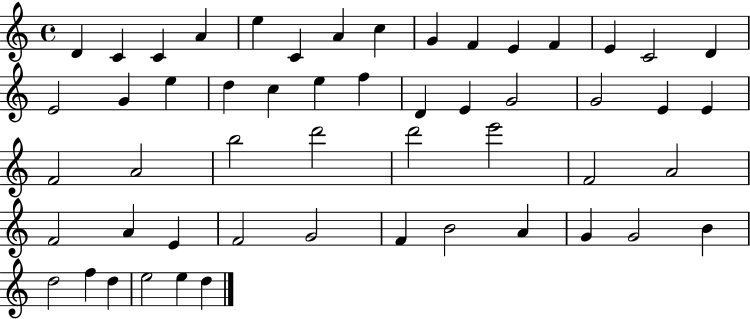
{
  \clef treble
  \time 4/4
  \defaultTimeSignature
  \key c \major
  d'4 c'4 c'4 a'4 | e''4 c'4 a'4 c''4 | g'4 f'4 e'4 f'4 | e'4 c'2 d'4 | \break e'2 g'4 e''4 | d''4 c''4 e''4 f''4 | d'4 e'4 g'2 | g'2 e'4 e'4 | \break f'2 a'2 | b''2 d'''2 | d'''2 e'''2 | f'2 a'2 | \break f'2 a'4 e'4 | f'2 g'2 | f'4 b'2 a'4 | g'4 g'2 b'4 | \break d''2 f''4 d''4 | e''2 e''4 d''4 | \bar "|."
}